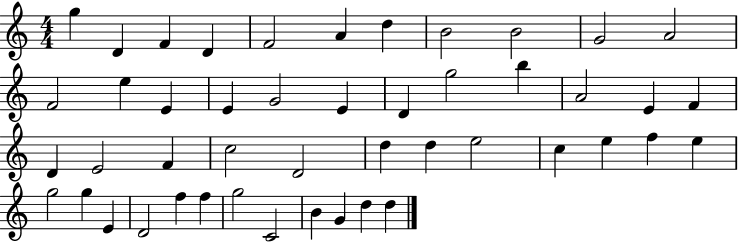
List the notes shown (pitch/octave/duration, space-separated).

G5/q D4/q F4/q D4/q F4/h A4/q D5/q B4/h B4/h G4/h A4/h F4/h E5/q E4/q E4/q G4/h E4/q D4/q G5/h B5/q A4/h E4/q F4/q D4/q E4/h F4/q C5/h D4/h D5/q D5/q E5/h C5/q E5/q F5/q E5/q G5/h G5/q E4/q D4/h F5/q F5/q G5/h C4/h B4/q G4/q D5/q D5/q